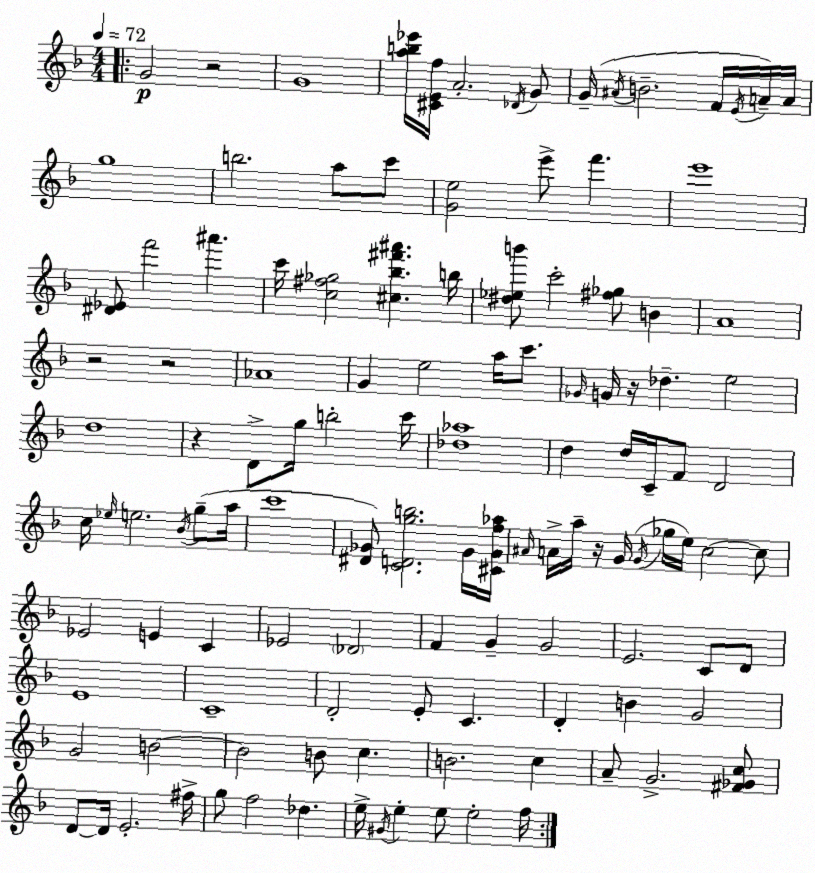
X:1
T:
M:4/4
L:1/8
Q:1/4=72
K:F
|: !p!G4 z4 | G8 | [a=b_e']/2 [^C=Ef]/2 .A6 {/_D/2} G | (!tenuto!G/2 {/^A/2} !tenuto!=B6 F/2 {/E/2} !tenuto!=A/2) =A/2 |
g8 | =b6 a c' | [Ge]4 !accent!e' f'3 | e'8 |
[^D_E] f'4 ^a'3 | c'/2 [c^f_g]4 [^cb^f'^a']3 =b/2 | [^d_e=b'] .c'4 [^f_g] =B2 | A8 |
z4 z4 | _A8 | G2 e4 a/2 c'3/2 | {_G/2} =G/2 z/2 !tenuto!_d3 e4 |
d8 | z2 !accent!D g/2 .=b4 c'/2 | [_d_a]8 | d2 d/2 !tenuto!C/2 F D4 |
c/2 {_e/2} =e6 {/B/2} (!tenuto!g a/2 | c'8 | [^D_G]) [C=D=g=b]6 _G/2 [^C_Gf_a]/2 | {^A/2} !accent!=A/2 !tenuto!=a/2 z/2 (G/2 {/G/2} _g/2 e/2) c4- c |
_E4 =E2 C2 | _E4 _D4 | F2 !tenuto!G2 G4 | E6 C D |
E8 | !tenuto!C8 | .D4 .E C3 | .D2 =B2 G4 |
G4 =B4- | =B4 =B c3 | =B6 c2 | !tenuto!A !accent!G6 [^F_Gc] |
D- D/2 .E6 !accent!^f/2 | g f4 _d3 | !accent!e/2 {/^G/2} .e2 e .e4 f/2 :|